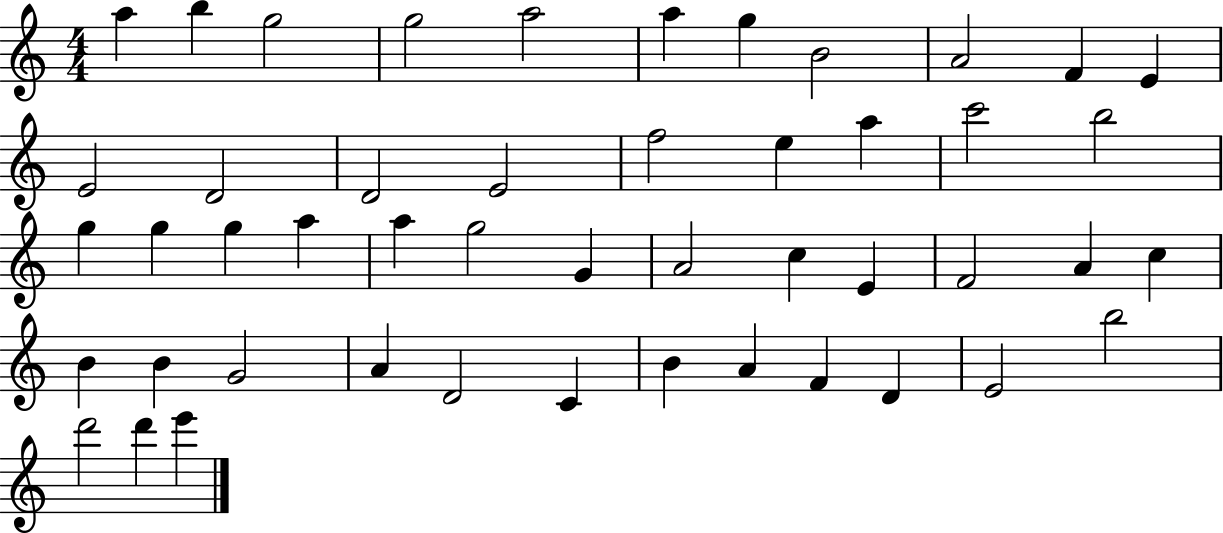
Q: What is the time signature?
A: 4/4